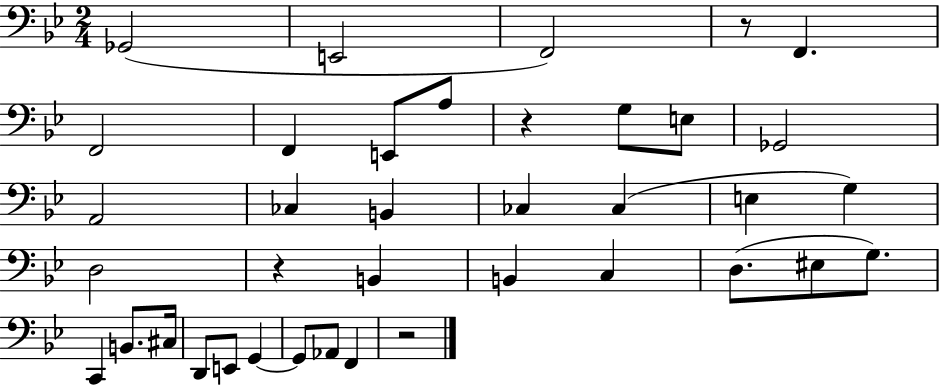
Gb2/h E2/h F2/h R/e F2/q. F2/h F2/q E2/e A3/e R/q G3/e E3/e Gb2/h A2/h Cb3/q B2/q Cb3/q Cb3/q E3/q G3/q D3/h R/q B2/q B2/q C3/q D3/e. E#3/e G3/e. C2/q B2/e. C#3/s D2/e E2/e G2/q G2/e Ab2/e F2/q R/h